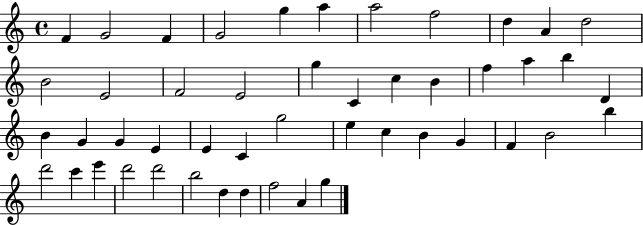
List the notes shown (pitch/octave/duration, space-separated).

F4/q G4/h F4/q G4/h G5/q A5/q A5/h F5/h D5/q A4/q D5/h B4/h E4/h F4/h E4/h G5/q C4/q C5/q B4/q F5/q A5/q B5/q D4/q B4/q G4/q G4/q E4/q E4/q C4/q G5/h E5/q C5/q B4/q G4/q F4/q B4/h B5/q D6/h C6/q E6/q D6/h D6/h B5/h D5/q D5/q F5/h A4/q G5/q